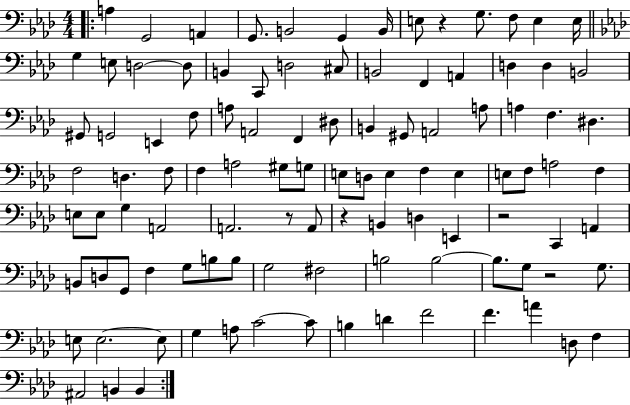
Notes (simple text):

A3/q G2/h A2/q G2/e. B2/h G2/q B2/s E3/e R/q G3/e. F3/e E3/q E3/s G3/q E3/e D3/h D3/e B2/q C2/e D3/h C#3/e B2/h F2/q A2/q D3/q D3/q B2/h G#2/e G2/h E2/q F3/e A3/e A2/h F2/q D#3/e B2/q G#2/e A2/h A3/e A3/q F3/q. D#3/q. F3/h D3/q. F3/e F3/q A3/h G#3/e G3/e E3/e D3/e E3/q F3/q E3/q E3/e F3/e A3/h F3/q E3/e E3/e G3/q A2/h A2/h. R/e A2/e R/q B2/q D3/q E2/q R/h C2/q A2/q B2/e D3/e G2/e F3/q G3/e B3/e B3/e G3/h F#3/h B3/h B3/h B3/e. G3/e R/h G3/e. E3/e E3/h. E3/e G3/q A3/e C4/h C4/e B3/q D4/q F4/h F4/q. A4/q D3/e F3/q A#2/h B2/q B2/q